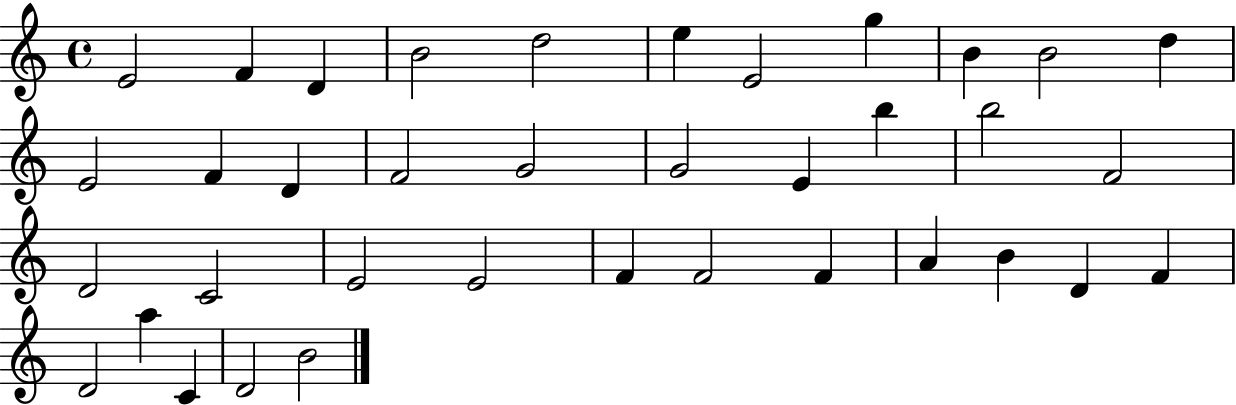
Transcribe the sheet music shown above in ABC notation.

X:1
T:
M:C
L:1/8
K:C
E4 F2 D2 | B4 d4 | e2 E4 g2 | B2 B4 d2 |
E4 F2 D2 | F4 G4 | G4 E2 b2 | b4 F4 |
D4 C4 | E4 E4 | F2 F4 F2 | A2 B2 D2 F2 |
D4 a2 C2 | D4 B4 |]